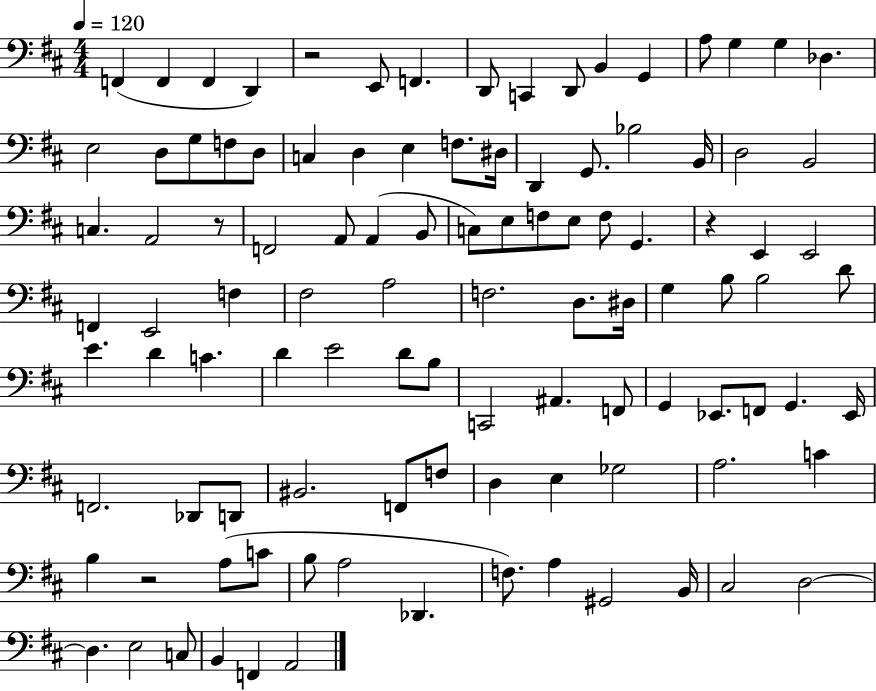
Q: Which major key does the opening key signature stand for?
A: D major